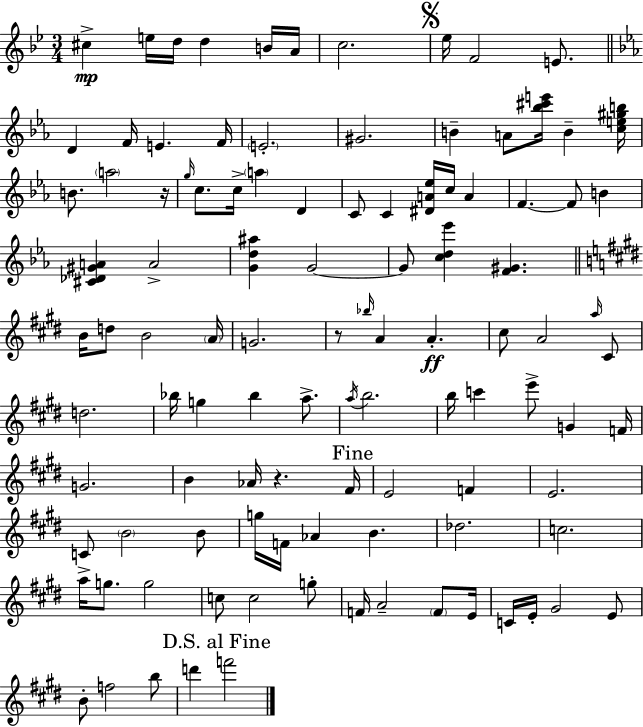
C#5/q E5/s D5/s D5/q B4/s A4/s C5/h. Eb5/s F4/h E4/e. D4/q F4/s E4/q. F4/s E4/h. G#4/h. B4/q A4/e [Bb5,C#6,E6]/s B4/q [C5,E5,G#5,B5]/s B4/e. A5/h R/s {G5/s} C5/e. C5/s A5/q D4/q C4/e C4/q [D#4,A4,Eb5]/s C5/s A4/q F4/q. F4/e B4/q [C#4,Db4,G#4,A4]/q A4/h [G4,D5,A#5]/q G4/h G4/e [C5,D5,Eb6]/q [F4,G#4]/q. B4/s D5/e B4/h A4/s G4/h. R/e {Bb5/s} A4/q A4/q. C#5/e A4/h {A5/s} C#4/e D5/h. Bb5/s G5/q Bb5/q A5/e. {A5/s} B5/h. B5/s C6/q E6/e G4/q F4/s G4/h. B4/q Ab4/s R/q. F#4/s E4/h F4/q E4/h. C4/e B4/h B4/e G5/s F4/s Ab4/q B4/q. Db5/h. C5/h. A5/s G5/e. G5/h C5/e C5/h G5/e F4/s A4/h F4/e E4/s C4/s E4/s G#4/h E4/e B4/e F5/h B5/e D6/q F6/h